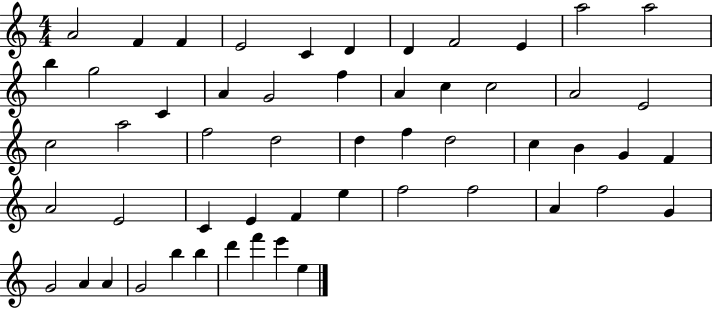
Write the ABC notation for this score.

X:1
T:
M:4/4
L:1/8
K:C
A4 F2 F2 | E4 C2 D2 | D2 F4 E2 | a4 a4 |
b2 g4 C2 | A2 G4 f2 | A2 c2 c4 | A4 E4 |
c4 a4 | f4 d4 | d2 f2 d4 | c2 B2 G2 F2 |
A4 E4 | C2 E2 F2 e2 | f4 f4 | A2 f4 G2 |
G4 A2 A2 | G4 b2 b2 | d'2 f'2 e'2 e2 |]